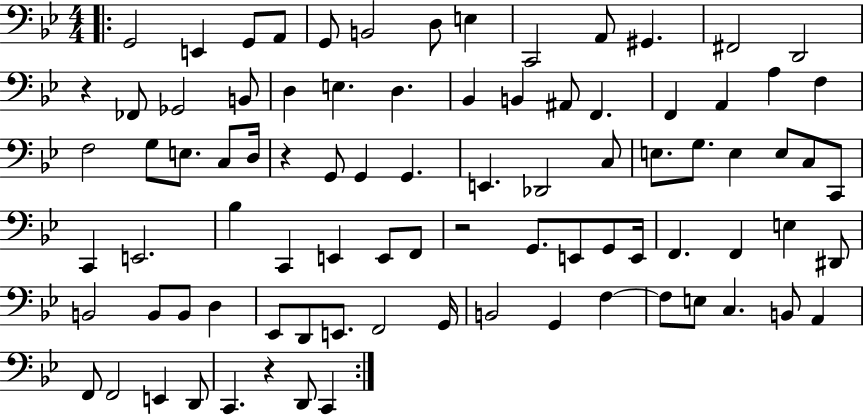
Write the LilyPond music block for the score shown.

{
  \clef bass
  \numericTimeSignature
  \time 4/4
  \key bes \major
  \repeat volta 2 { \bar ".|:" g,2 e,4 g,8 a,8 | g,8 b,2 d8 e4 | c,2 a,8 gis,4. | fis,2 d,2 | \break r4 fes,8 ges,2 b,8 | d4 e4. d4. | bes,4 b,4 ais,8 f,4. | f,4 a,4 a4 f4 | \break f2 g8 e8. c8 d16 | r4 g,8 g,4 g,4. | e,4. des,2 c8 | e8. g8. e4 e8 c8 c,8 | \break c,4 e,2. | bes4 c,4 e,4 e,8 f,8 | r2 g,8. e,8 g,8 e,16 | f,4. f,4 e4 dis,8 | \break b,2 b,8 b,8 d4 | ees,8 d,8 e,8. f,2 g,16 | b,2 g,4 f4~ | f8 e8 c4. b,8 a,4 | \break f,8 f,2 e,4 d,8 | c,4. r4 d,8 c,4 | }
}